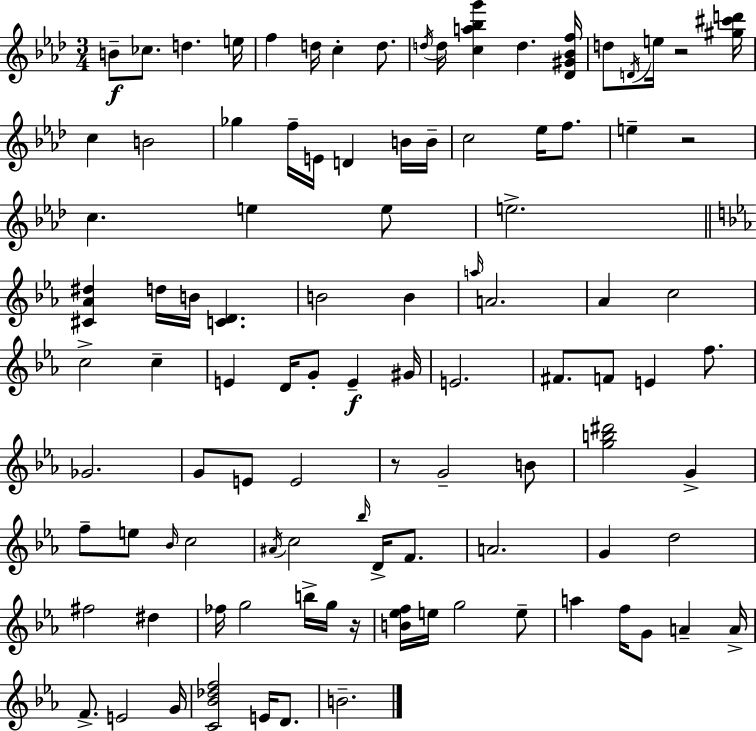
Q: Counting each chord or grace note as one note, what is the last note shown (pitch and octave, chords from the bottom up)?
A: B4